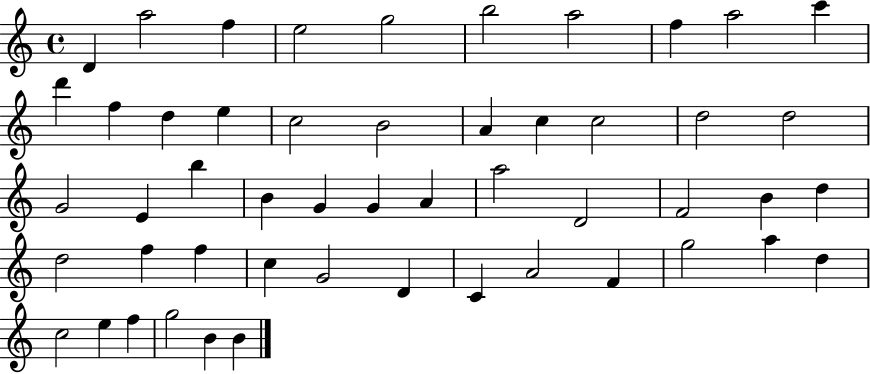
D4/q A5/h F5/q E5/h G5/h B5/h A5/h F5/q A5/h C6/q D6/q F5/q D5/q E5/q C5/h B4/h A4/q C5/q C5/h D5/h D5/h G4/h E4/q B5/q B4/q G4/q G4/q A4/q A5/h D4/h F4/h B4/q D5/q D5/h F5/q F5/q C5/q G4/h D4/q C4/q A4/h F4/q G5/h A5/q D5/q C5/h E5/q F5/q G5/h B4/q B4/q